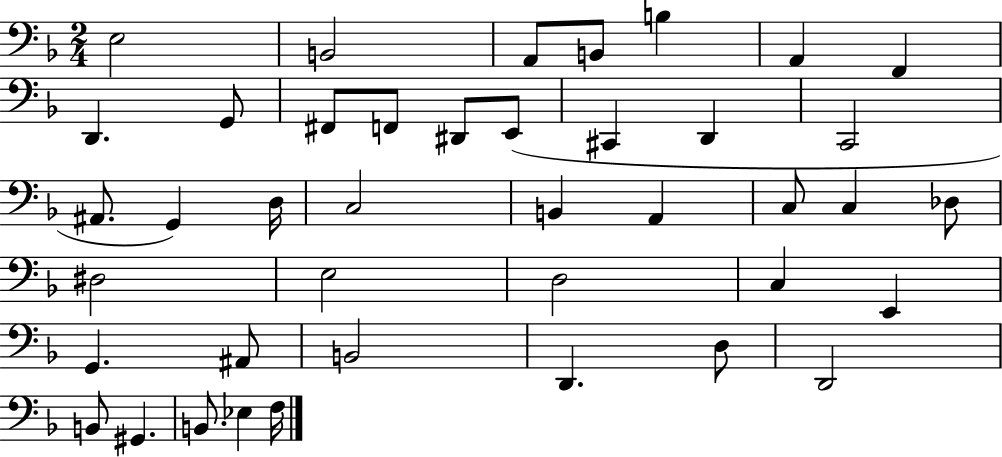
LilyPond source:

{
  \clef bass
  \numericTimeSignature
  \time 2/4
  \key f \major
  e2 | b,2 | a,8 b,8 b4 | a,4 f,4 | \break d,4. g,8 | fis,8 f,8 dis,8 e,8( | cis,4 d,4 | c,2 | \break ais,8. g,4) d16 | c2 | b,4 a,4 | c8 c4 des8 | \break dis2 | e2 | d2 | c4 e,4 | \break g,4. ais,8 | b,2 | d,4. d8 | d,2 | \break b,8 gis,4. | b,8. ees4 f16 | \bar "|."
}